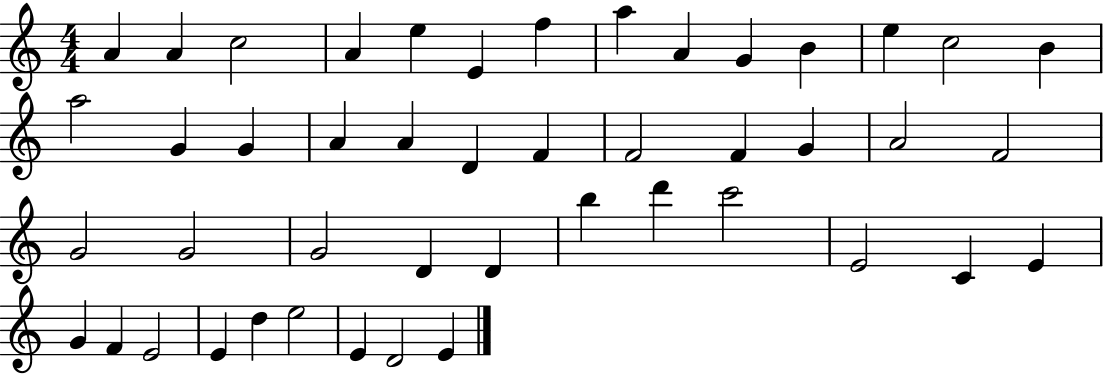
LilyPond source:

{
  \clef treble
  \numericTimeSignature
  \time 4/4
  \key c \major
  a'4 a'4 c''2 | a'4 e''4 e'4 f''4 | a''4 a'4 g'4 b'4 | e''4 c''2 b'4 | \break a''2 g'4 g'4 | a'4 a'4 d'4 f'4 | f'2 f'4 g'4 | a'2 f'2 | \break g'2 g'2 | g'2 d'4 d'4 | b''4 d'''4 c'''2 | e'2 c'4 e'4 | \break g'4 f'4 e'2 | e'4 d''4 e''2 | e'4 d'2 e'4 | \bar "|."
}